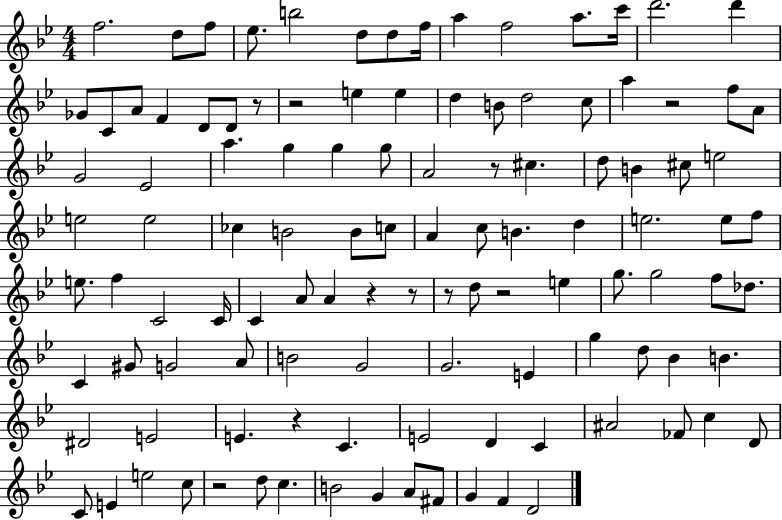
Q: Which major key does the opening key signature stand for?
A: Bb major